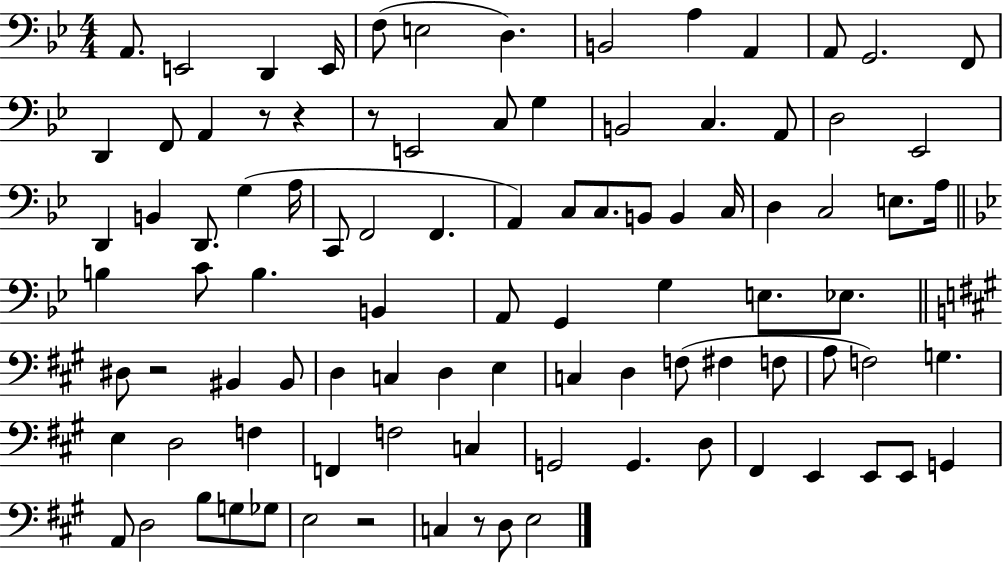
A2/e. E2/h D2/q E2/s F3/e E3/h D3/q. B2/h A3/q A2/q A2/e G2/h. F2/e D2/q F2/e A2/q R/e R/q R/e E2/h C3/e G3/q B2/h C3/q. A2/e D3/h Eb2/h D2/q B2/q D2/e. G3/q A3/s C2/e F2/h F2/q. A2/q C3/e C3/e. B2/e B2/q C3/s D3/q C3/h E3/e. A3/s B3/q C4/e B3/q. B2/q A2/e G2/q G3/q E3/e. Eb3/e. D#3/e R/h B#2/q B#2/e D3/q C3/q D3/q E3/q C3/q D3/q F3/e F#3/q F3/e A3/e F3/h G3/q. E3/q D3/h F3/q F2/q F3/h C3/q G2/h G2/q. D3/e F#2/q E2/q E2/e E2/e G2/q A2/e D3/h B3/e G3/e Gb3/e E3/h R/h C3/q R/e D3/e E3/h